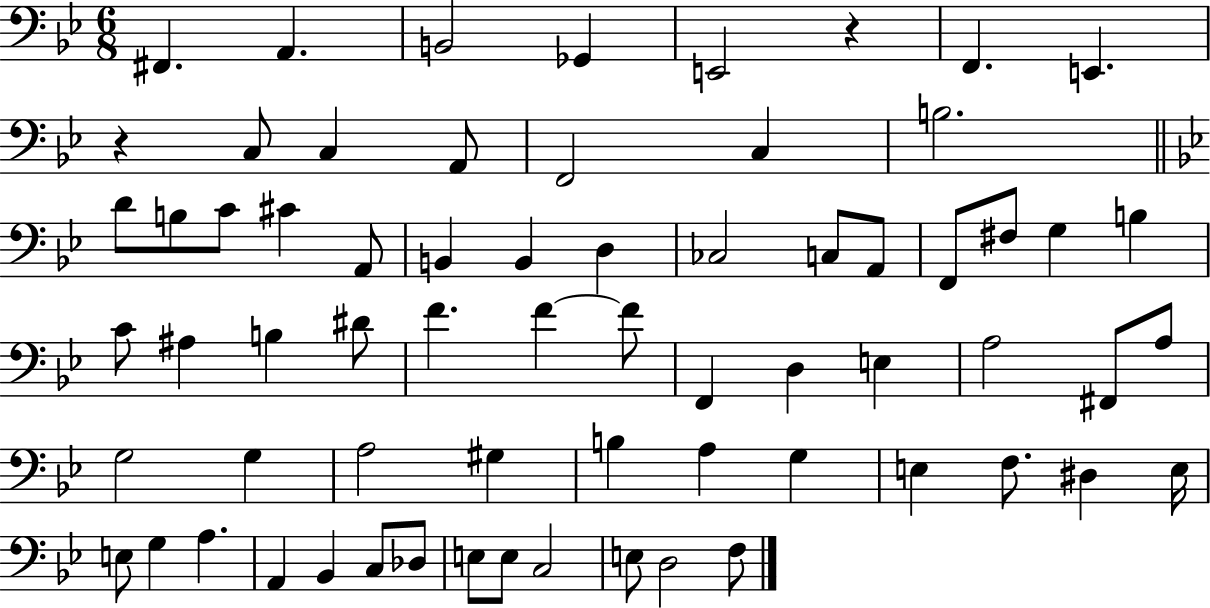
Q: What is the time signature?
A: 6/8